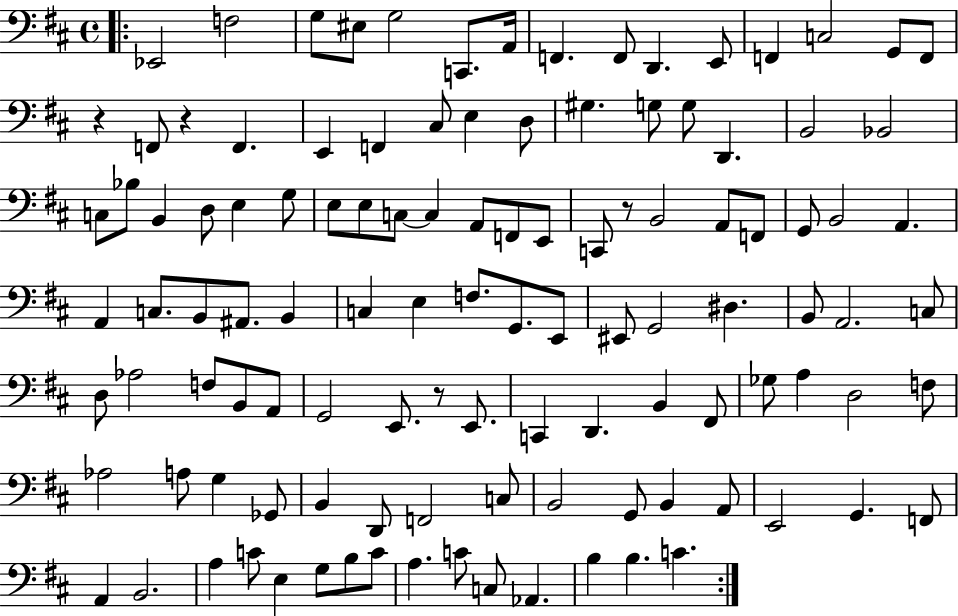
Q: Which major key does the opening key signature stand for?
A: D major